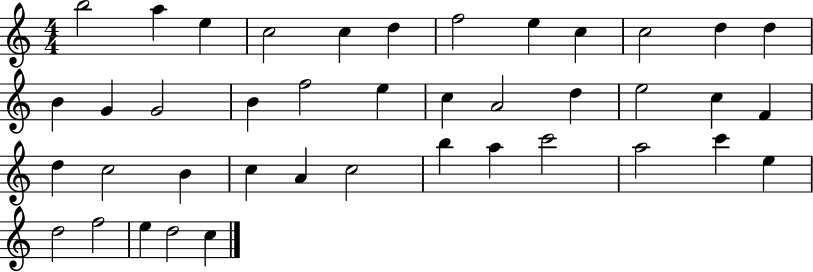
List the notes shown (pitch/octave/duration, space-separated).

B5/h A5/q E5/q C5/h C5/q D5/q F5/h E5/q C5/q C5/h D5/q D5/q B4/q G4/q G4/h B4/q F5/h E5/q C5/q A4/h D5/q E5/h C5/q F4/q D5/q C5/h B4/q C5/q A4/q C5/h B5/q A5/q C6/h A5/h C6/q E5/q D5/h F5/h E5/q D5/h C5/q